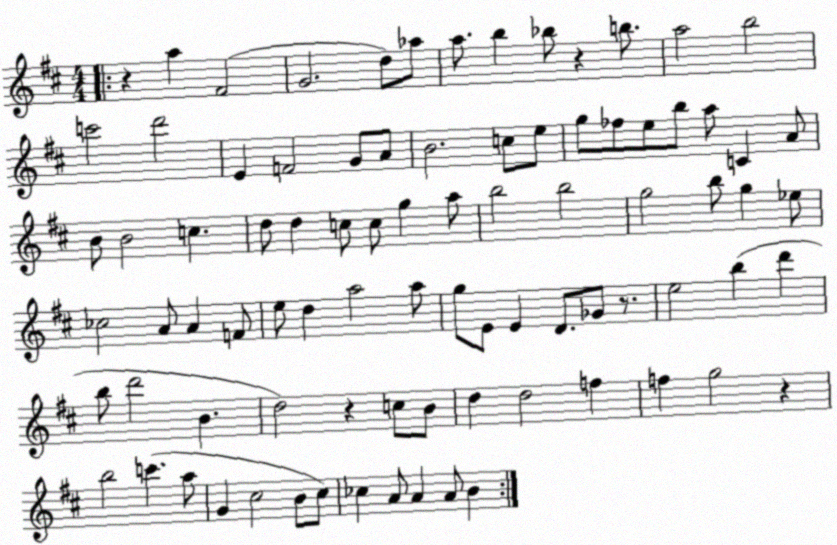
X:1
T:
M:4/4
L:1/8
K:D
|: z2 a2 (F4 | G6 d) _a | a3/2 b2 _b z2 =b3/2 | a4 b4 |
=c'4 d'4 | E2 =F4 G A | B6 =c e | g _f e b a =C2 A |
B B4 =c3 | d d2 =c =c g2 a | b4 b4 | g4 b g2 _e |
_c4 A A2 =F | e d2 a4 a | g E E2 D3/2 _G z3/2 | e4 (b2 d'2 |
b d'4 B3 | d4) z2 =c B | d2 d4 =f2 | =f2 g4 z2 |
b4 (=c'3 a | G2 c4 B c) | _c2 A A2 A B2 :|